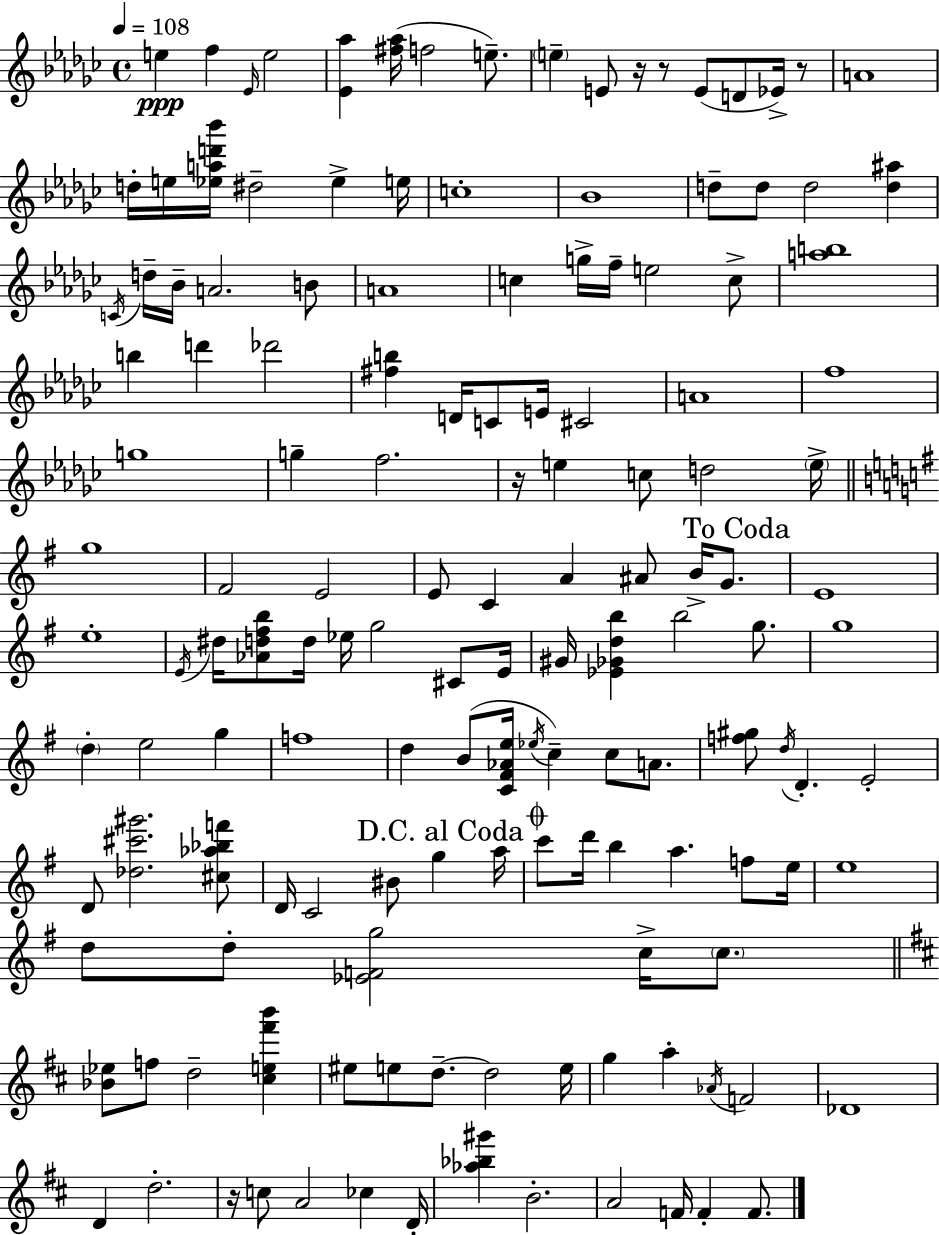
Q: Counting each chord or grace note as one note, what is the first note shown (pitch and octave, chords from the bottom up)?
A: E5